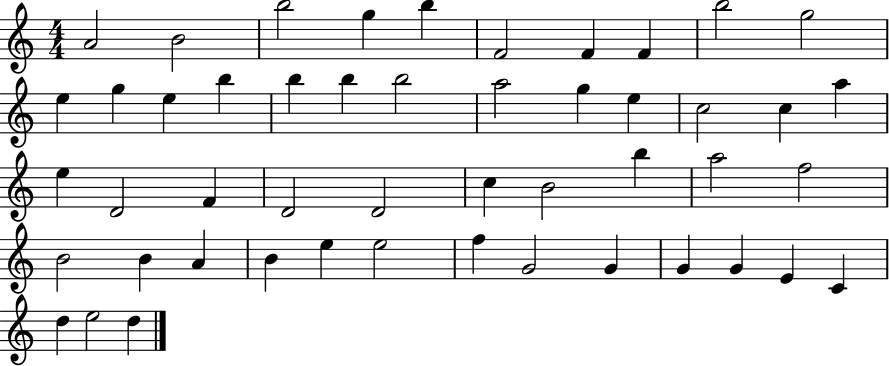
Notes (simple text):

A4/h B4/h B5/h G5/q B5/q F4/h F4/q F4/q B5/h G5/h E5/q G5/q E5/q B5/q B5/q B5/q B5/h A5/h G5/q E5/q C5/h C5/q A5/q E5/q D4/h F4/q D4/h D4/h C5/q B4/h B5/q A5/h F5/h B4/h B4/q A4/q B4/q E5/q E5/h F5/q G4/h G4/q G4/q G4/q E4/q C4/q D5/q E5/h D5/q